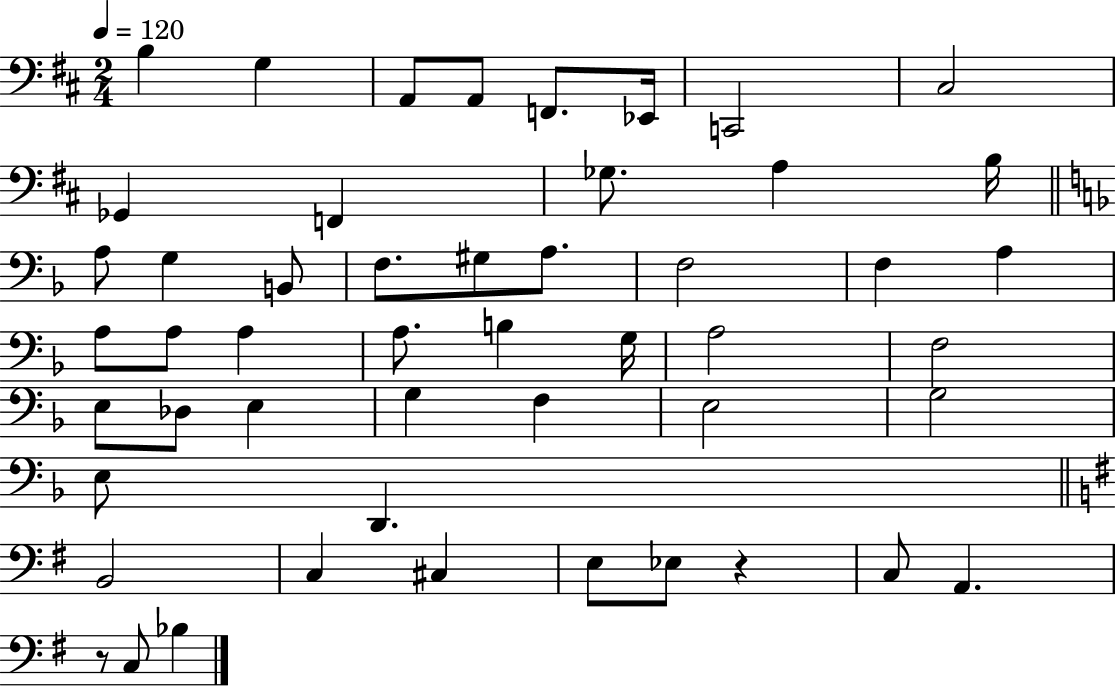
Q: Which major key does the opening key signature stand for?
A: D major